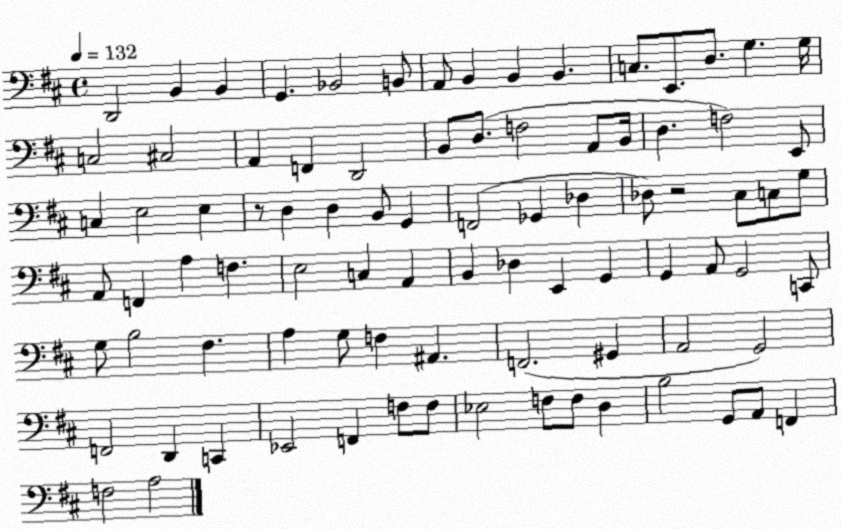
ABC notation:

X:1
T:
M:C
L:1/8
Q:1/4=132
K:D clef=bass
D,,4 B,,2 B,,2 | G,,3 _B,,4 =B,, | A,, B,,2 B,,2 B,,3 | =C,3/2 E,,3/2 D,3/2 G,3 G,/2 |
=C,4 ^C,4 | A,,2 =F,,2 D,,4 | B,, (D,3/2 =F,4 A,, B,,/2 | D,3 =F,4) E,, |
=C,2 E,4 E,2 | z D,2 D,2 B,, G,,2 | (=F,,4 _G,,2 _D,2 | _D,) z4 C, =C, G, |
A,, =F,,2 A,2 =F,3 | E,4 =C,2 A,,2 | B,,2 _D,2 E,,2 G,,2 | G,,2 A,, G,,4 =C,, |
G, B,4 F,3 | A,2 G, =F,2 ^A,,3 | (=F,,6 ^G,,2 | A,,4 G,,4) |
=F,,4 D,,2 =C,,2 | _E,,4 =F,,2 =F, =F, | _E,4 =F, =F, D,2 | B,4 G,, A,, =F,,2 |
=F,4 A,4 |]